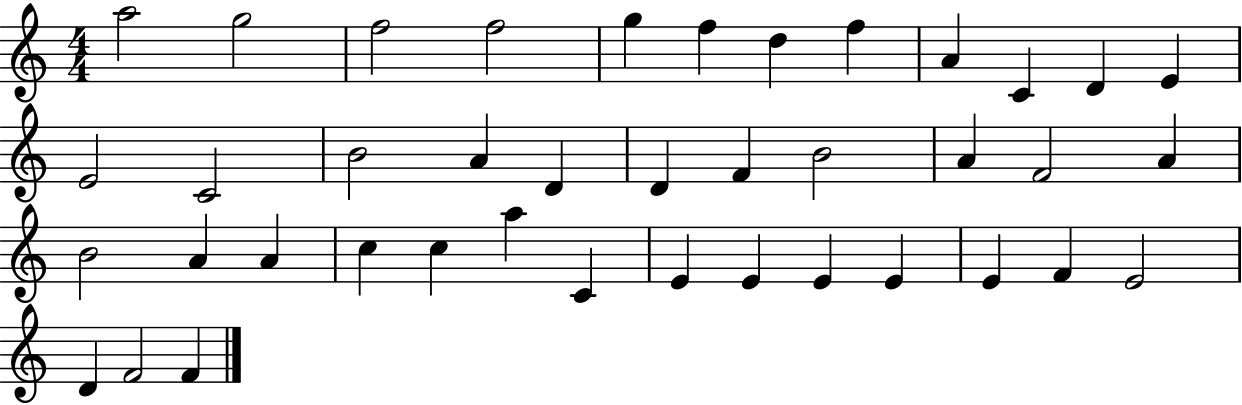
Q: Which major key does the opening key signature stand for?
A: C major